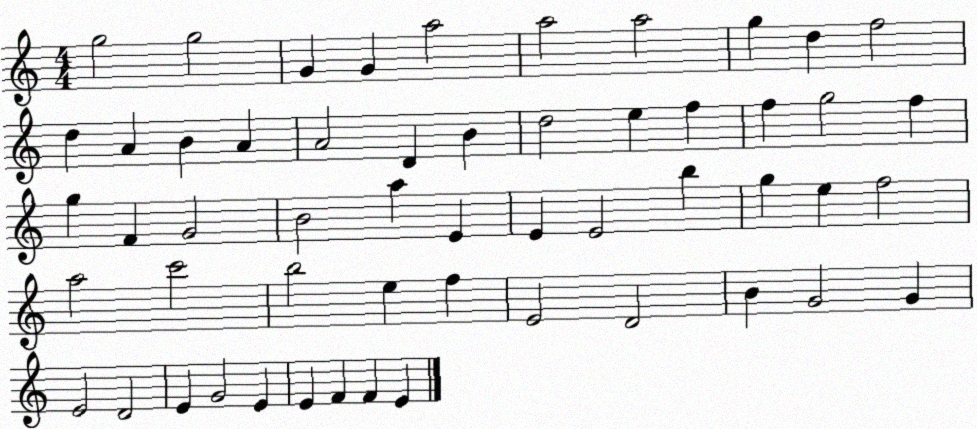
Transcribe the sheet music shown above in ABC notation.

X:1
T:
M:4/4
L:1/8
K:C
g4 g4 | G2 G2 a4 | a4 a4 | g2 d2 f4 |
d2 A2 B2 A2 | A4 D2 B2 | d4 e2 f2 | f2 g4 f2 |
g2 F2 G4 | B4 a2 E2 | E2 E4 b2 | g2 e2 f4 |
a4 c'4 | b4 e2 f2 | E4 D4 | B2 G4 G2 |
E4 D4 | E2 G4 E2 | E2 F2 F2 E2 |]